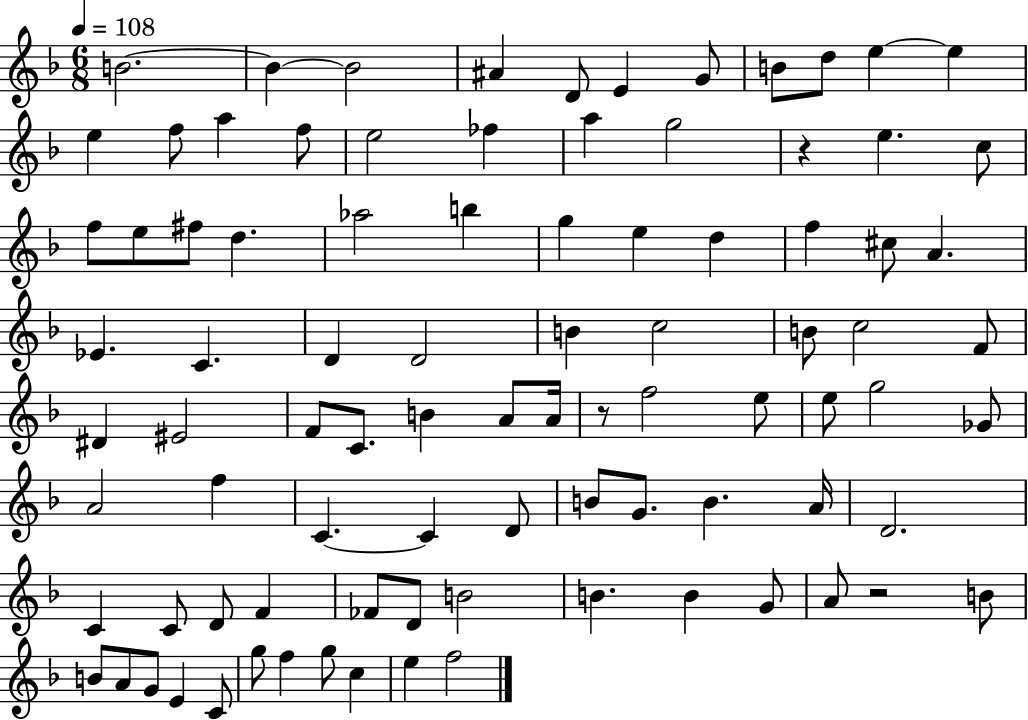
B4/h. B4/q B4/h A#4/q D4/e E4/q G4/e B4/e D5/e E5/q E5/q E5/q F5/e A5/q F5/e E5/h Fb5/q A5/q G5/h R/q E5/q. C5/e F5/e E5/e F#5/e D5/q. Ab5/h B5/q G5/q E5/q D5/q F5/q C#5/e A4/q. Eb4/q. C4/q. D4/q D4/h B4/q C5/h B4/e C5/h F4/e D#4/q E#4/h F4/e C4/e. B4/q A4/e A4/s R/e F5/h E5/e E5/e G5/h Gb4/e A4/h F5/q C4/q. C4/q D4/e B4/e G4/e. B4/q. A4/s D4/h. C4/q C4/e D4/e F4/q Fb4/e D4/e B4/h B4/q. B4/q G4/e A4/e R/h B4/e B4/e A4/e G4/e E4/q C4/e G5/e F5/q G5/e C5/q E5/q F5/h